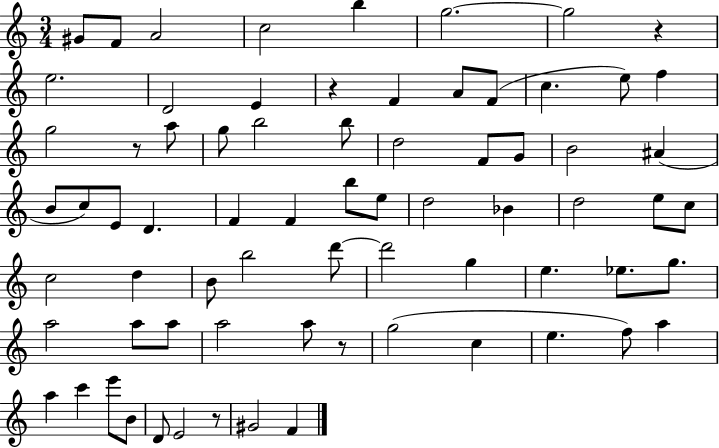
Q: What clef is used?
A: treble